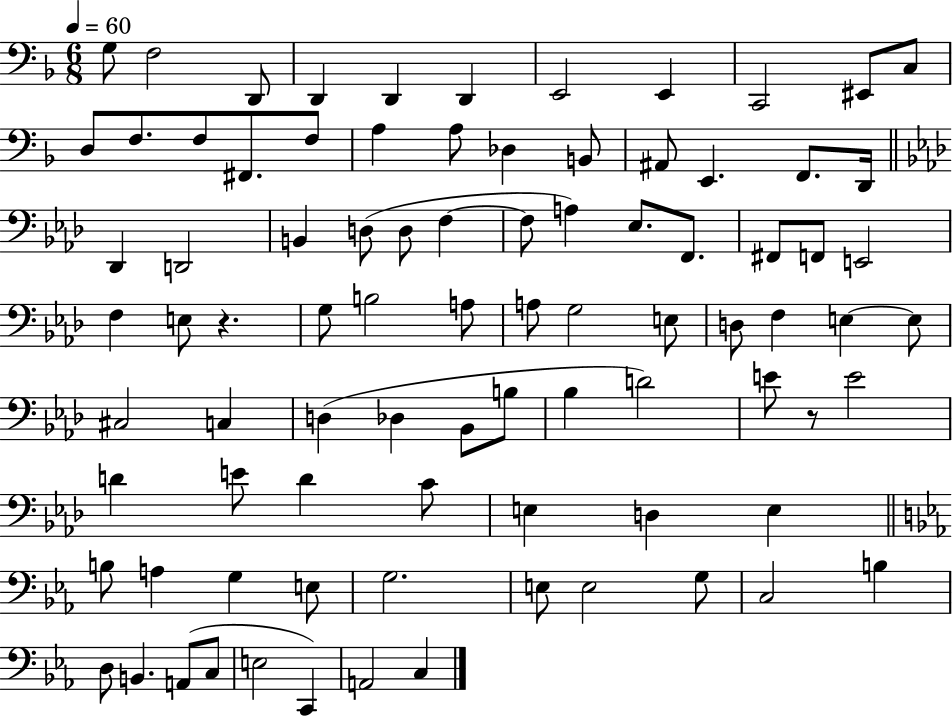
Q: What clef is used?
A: bass